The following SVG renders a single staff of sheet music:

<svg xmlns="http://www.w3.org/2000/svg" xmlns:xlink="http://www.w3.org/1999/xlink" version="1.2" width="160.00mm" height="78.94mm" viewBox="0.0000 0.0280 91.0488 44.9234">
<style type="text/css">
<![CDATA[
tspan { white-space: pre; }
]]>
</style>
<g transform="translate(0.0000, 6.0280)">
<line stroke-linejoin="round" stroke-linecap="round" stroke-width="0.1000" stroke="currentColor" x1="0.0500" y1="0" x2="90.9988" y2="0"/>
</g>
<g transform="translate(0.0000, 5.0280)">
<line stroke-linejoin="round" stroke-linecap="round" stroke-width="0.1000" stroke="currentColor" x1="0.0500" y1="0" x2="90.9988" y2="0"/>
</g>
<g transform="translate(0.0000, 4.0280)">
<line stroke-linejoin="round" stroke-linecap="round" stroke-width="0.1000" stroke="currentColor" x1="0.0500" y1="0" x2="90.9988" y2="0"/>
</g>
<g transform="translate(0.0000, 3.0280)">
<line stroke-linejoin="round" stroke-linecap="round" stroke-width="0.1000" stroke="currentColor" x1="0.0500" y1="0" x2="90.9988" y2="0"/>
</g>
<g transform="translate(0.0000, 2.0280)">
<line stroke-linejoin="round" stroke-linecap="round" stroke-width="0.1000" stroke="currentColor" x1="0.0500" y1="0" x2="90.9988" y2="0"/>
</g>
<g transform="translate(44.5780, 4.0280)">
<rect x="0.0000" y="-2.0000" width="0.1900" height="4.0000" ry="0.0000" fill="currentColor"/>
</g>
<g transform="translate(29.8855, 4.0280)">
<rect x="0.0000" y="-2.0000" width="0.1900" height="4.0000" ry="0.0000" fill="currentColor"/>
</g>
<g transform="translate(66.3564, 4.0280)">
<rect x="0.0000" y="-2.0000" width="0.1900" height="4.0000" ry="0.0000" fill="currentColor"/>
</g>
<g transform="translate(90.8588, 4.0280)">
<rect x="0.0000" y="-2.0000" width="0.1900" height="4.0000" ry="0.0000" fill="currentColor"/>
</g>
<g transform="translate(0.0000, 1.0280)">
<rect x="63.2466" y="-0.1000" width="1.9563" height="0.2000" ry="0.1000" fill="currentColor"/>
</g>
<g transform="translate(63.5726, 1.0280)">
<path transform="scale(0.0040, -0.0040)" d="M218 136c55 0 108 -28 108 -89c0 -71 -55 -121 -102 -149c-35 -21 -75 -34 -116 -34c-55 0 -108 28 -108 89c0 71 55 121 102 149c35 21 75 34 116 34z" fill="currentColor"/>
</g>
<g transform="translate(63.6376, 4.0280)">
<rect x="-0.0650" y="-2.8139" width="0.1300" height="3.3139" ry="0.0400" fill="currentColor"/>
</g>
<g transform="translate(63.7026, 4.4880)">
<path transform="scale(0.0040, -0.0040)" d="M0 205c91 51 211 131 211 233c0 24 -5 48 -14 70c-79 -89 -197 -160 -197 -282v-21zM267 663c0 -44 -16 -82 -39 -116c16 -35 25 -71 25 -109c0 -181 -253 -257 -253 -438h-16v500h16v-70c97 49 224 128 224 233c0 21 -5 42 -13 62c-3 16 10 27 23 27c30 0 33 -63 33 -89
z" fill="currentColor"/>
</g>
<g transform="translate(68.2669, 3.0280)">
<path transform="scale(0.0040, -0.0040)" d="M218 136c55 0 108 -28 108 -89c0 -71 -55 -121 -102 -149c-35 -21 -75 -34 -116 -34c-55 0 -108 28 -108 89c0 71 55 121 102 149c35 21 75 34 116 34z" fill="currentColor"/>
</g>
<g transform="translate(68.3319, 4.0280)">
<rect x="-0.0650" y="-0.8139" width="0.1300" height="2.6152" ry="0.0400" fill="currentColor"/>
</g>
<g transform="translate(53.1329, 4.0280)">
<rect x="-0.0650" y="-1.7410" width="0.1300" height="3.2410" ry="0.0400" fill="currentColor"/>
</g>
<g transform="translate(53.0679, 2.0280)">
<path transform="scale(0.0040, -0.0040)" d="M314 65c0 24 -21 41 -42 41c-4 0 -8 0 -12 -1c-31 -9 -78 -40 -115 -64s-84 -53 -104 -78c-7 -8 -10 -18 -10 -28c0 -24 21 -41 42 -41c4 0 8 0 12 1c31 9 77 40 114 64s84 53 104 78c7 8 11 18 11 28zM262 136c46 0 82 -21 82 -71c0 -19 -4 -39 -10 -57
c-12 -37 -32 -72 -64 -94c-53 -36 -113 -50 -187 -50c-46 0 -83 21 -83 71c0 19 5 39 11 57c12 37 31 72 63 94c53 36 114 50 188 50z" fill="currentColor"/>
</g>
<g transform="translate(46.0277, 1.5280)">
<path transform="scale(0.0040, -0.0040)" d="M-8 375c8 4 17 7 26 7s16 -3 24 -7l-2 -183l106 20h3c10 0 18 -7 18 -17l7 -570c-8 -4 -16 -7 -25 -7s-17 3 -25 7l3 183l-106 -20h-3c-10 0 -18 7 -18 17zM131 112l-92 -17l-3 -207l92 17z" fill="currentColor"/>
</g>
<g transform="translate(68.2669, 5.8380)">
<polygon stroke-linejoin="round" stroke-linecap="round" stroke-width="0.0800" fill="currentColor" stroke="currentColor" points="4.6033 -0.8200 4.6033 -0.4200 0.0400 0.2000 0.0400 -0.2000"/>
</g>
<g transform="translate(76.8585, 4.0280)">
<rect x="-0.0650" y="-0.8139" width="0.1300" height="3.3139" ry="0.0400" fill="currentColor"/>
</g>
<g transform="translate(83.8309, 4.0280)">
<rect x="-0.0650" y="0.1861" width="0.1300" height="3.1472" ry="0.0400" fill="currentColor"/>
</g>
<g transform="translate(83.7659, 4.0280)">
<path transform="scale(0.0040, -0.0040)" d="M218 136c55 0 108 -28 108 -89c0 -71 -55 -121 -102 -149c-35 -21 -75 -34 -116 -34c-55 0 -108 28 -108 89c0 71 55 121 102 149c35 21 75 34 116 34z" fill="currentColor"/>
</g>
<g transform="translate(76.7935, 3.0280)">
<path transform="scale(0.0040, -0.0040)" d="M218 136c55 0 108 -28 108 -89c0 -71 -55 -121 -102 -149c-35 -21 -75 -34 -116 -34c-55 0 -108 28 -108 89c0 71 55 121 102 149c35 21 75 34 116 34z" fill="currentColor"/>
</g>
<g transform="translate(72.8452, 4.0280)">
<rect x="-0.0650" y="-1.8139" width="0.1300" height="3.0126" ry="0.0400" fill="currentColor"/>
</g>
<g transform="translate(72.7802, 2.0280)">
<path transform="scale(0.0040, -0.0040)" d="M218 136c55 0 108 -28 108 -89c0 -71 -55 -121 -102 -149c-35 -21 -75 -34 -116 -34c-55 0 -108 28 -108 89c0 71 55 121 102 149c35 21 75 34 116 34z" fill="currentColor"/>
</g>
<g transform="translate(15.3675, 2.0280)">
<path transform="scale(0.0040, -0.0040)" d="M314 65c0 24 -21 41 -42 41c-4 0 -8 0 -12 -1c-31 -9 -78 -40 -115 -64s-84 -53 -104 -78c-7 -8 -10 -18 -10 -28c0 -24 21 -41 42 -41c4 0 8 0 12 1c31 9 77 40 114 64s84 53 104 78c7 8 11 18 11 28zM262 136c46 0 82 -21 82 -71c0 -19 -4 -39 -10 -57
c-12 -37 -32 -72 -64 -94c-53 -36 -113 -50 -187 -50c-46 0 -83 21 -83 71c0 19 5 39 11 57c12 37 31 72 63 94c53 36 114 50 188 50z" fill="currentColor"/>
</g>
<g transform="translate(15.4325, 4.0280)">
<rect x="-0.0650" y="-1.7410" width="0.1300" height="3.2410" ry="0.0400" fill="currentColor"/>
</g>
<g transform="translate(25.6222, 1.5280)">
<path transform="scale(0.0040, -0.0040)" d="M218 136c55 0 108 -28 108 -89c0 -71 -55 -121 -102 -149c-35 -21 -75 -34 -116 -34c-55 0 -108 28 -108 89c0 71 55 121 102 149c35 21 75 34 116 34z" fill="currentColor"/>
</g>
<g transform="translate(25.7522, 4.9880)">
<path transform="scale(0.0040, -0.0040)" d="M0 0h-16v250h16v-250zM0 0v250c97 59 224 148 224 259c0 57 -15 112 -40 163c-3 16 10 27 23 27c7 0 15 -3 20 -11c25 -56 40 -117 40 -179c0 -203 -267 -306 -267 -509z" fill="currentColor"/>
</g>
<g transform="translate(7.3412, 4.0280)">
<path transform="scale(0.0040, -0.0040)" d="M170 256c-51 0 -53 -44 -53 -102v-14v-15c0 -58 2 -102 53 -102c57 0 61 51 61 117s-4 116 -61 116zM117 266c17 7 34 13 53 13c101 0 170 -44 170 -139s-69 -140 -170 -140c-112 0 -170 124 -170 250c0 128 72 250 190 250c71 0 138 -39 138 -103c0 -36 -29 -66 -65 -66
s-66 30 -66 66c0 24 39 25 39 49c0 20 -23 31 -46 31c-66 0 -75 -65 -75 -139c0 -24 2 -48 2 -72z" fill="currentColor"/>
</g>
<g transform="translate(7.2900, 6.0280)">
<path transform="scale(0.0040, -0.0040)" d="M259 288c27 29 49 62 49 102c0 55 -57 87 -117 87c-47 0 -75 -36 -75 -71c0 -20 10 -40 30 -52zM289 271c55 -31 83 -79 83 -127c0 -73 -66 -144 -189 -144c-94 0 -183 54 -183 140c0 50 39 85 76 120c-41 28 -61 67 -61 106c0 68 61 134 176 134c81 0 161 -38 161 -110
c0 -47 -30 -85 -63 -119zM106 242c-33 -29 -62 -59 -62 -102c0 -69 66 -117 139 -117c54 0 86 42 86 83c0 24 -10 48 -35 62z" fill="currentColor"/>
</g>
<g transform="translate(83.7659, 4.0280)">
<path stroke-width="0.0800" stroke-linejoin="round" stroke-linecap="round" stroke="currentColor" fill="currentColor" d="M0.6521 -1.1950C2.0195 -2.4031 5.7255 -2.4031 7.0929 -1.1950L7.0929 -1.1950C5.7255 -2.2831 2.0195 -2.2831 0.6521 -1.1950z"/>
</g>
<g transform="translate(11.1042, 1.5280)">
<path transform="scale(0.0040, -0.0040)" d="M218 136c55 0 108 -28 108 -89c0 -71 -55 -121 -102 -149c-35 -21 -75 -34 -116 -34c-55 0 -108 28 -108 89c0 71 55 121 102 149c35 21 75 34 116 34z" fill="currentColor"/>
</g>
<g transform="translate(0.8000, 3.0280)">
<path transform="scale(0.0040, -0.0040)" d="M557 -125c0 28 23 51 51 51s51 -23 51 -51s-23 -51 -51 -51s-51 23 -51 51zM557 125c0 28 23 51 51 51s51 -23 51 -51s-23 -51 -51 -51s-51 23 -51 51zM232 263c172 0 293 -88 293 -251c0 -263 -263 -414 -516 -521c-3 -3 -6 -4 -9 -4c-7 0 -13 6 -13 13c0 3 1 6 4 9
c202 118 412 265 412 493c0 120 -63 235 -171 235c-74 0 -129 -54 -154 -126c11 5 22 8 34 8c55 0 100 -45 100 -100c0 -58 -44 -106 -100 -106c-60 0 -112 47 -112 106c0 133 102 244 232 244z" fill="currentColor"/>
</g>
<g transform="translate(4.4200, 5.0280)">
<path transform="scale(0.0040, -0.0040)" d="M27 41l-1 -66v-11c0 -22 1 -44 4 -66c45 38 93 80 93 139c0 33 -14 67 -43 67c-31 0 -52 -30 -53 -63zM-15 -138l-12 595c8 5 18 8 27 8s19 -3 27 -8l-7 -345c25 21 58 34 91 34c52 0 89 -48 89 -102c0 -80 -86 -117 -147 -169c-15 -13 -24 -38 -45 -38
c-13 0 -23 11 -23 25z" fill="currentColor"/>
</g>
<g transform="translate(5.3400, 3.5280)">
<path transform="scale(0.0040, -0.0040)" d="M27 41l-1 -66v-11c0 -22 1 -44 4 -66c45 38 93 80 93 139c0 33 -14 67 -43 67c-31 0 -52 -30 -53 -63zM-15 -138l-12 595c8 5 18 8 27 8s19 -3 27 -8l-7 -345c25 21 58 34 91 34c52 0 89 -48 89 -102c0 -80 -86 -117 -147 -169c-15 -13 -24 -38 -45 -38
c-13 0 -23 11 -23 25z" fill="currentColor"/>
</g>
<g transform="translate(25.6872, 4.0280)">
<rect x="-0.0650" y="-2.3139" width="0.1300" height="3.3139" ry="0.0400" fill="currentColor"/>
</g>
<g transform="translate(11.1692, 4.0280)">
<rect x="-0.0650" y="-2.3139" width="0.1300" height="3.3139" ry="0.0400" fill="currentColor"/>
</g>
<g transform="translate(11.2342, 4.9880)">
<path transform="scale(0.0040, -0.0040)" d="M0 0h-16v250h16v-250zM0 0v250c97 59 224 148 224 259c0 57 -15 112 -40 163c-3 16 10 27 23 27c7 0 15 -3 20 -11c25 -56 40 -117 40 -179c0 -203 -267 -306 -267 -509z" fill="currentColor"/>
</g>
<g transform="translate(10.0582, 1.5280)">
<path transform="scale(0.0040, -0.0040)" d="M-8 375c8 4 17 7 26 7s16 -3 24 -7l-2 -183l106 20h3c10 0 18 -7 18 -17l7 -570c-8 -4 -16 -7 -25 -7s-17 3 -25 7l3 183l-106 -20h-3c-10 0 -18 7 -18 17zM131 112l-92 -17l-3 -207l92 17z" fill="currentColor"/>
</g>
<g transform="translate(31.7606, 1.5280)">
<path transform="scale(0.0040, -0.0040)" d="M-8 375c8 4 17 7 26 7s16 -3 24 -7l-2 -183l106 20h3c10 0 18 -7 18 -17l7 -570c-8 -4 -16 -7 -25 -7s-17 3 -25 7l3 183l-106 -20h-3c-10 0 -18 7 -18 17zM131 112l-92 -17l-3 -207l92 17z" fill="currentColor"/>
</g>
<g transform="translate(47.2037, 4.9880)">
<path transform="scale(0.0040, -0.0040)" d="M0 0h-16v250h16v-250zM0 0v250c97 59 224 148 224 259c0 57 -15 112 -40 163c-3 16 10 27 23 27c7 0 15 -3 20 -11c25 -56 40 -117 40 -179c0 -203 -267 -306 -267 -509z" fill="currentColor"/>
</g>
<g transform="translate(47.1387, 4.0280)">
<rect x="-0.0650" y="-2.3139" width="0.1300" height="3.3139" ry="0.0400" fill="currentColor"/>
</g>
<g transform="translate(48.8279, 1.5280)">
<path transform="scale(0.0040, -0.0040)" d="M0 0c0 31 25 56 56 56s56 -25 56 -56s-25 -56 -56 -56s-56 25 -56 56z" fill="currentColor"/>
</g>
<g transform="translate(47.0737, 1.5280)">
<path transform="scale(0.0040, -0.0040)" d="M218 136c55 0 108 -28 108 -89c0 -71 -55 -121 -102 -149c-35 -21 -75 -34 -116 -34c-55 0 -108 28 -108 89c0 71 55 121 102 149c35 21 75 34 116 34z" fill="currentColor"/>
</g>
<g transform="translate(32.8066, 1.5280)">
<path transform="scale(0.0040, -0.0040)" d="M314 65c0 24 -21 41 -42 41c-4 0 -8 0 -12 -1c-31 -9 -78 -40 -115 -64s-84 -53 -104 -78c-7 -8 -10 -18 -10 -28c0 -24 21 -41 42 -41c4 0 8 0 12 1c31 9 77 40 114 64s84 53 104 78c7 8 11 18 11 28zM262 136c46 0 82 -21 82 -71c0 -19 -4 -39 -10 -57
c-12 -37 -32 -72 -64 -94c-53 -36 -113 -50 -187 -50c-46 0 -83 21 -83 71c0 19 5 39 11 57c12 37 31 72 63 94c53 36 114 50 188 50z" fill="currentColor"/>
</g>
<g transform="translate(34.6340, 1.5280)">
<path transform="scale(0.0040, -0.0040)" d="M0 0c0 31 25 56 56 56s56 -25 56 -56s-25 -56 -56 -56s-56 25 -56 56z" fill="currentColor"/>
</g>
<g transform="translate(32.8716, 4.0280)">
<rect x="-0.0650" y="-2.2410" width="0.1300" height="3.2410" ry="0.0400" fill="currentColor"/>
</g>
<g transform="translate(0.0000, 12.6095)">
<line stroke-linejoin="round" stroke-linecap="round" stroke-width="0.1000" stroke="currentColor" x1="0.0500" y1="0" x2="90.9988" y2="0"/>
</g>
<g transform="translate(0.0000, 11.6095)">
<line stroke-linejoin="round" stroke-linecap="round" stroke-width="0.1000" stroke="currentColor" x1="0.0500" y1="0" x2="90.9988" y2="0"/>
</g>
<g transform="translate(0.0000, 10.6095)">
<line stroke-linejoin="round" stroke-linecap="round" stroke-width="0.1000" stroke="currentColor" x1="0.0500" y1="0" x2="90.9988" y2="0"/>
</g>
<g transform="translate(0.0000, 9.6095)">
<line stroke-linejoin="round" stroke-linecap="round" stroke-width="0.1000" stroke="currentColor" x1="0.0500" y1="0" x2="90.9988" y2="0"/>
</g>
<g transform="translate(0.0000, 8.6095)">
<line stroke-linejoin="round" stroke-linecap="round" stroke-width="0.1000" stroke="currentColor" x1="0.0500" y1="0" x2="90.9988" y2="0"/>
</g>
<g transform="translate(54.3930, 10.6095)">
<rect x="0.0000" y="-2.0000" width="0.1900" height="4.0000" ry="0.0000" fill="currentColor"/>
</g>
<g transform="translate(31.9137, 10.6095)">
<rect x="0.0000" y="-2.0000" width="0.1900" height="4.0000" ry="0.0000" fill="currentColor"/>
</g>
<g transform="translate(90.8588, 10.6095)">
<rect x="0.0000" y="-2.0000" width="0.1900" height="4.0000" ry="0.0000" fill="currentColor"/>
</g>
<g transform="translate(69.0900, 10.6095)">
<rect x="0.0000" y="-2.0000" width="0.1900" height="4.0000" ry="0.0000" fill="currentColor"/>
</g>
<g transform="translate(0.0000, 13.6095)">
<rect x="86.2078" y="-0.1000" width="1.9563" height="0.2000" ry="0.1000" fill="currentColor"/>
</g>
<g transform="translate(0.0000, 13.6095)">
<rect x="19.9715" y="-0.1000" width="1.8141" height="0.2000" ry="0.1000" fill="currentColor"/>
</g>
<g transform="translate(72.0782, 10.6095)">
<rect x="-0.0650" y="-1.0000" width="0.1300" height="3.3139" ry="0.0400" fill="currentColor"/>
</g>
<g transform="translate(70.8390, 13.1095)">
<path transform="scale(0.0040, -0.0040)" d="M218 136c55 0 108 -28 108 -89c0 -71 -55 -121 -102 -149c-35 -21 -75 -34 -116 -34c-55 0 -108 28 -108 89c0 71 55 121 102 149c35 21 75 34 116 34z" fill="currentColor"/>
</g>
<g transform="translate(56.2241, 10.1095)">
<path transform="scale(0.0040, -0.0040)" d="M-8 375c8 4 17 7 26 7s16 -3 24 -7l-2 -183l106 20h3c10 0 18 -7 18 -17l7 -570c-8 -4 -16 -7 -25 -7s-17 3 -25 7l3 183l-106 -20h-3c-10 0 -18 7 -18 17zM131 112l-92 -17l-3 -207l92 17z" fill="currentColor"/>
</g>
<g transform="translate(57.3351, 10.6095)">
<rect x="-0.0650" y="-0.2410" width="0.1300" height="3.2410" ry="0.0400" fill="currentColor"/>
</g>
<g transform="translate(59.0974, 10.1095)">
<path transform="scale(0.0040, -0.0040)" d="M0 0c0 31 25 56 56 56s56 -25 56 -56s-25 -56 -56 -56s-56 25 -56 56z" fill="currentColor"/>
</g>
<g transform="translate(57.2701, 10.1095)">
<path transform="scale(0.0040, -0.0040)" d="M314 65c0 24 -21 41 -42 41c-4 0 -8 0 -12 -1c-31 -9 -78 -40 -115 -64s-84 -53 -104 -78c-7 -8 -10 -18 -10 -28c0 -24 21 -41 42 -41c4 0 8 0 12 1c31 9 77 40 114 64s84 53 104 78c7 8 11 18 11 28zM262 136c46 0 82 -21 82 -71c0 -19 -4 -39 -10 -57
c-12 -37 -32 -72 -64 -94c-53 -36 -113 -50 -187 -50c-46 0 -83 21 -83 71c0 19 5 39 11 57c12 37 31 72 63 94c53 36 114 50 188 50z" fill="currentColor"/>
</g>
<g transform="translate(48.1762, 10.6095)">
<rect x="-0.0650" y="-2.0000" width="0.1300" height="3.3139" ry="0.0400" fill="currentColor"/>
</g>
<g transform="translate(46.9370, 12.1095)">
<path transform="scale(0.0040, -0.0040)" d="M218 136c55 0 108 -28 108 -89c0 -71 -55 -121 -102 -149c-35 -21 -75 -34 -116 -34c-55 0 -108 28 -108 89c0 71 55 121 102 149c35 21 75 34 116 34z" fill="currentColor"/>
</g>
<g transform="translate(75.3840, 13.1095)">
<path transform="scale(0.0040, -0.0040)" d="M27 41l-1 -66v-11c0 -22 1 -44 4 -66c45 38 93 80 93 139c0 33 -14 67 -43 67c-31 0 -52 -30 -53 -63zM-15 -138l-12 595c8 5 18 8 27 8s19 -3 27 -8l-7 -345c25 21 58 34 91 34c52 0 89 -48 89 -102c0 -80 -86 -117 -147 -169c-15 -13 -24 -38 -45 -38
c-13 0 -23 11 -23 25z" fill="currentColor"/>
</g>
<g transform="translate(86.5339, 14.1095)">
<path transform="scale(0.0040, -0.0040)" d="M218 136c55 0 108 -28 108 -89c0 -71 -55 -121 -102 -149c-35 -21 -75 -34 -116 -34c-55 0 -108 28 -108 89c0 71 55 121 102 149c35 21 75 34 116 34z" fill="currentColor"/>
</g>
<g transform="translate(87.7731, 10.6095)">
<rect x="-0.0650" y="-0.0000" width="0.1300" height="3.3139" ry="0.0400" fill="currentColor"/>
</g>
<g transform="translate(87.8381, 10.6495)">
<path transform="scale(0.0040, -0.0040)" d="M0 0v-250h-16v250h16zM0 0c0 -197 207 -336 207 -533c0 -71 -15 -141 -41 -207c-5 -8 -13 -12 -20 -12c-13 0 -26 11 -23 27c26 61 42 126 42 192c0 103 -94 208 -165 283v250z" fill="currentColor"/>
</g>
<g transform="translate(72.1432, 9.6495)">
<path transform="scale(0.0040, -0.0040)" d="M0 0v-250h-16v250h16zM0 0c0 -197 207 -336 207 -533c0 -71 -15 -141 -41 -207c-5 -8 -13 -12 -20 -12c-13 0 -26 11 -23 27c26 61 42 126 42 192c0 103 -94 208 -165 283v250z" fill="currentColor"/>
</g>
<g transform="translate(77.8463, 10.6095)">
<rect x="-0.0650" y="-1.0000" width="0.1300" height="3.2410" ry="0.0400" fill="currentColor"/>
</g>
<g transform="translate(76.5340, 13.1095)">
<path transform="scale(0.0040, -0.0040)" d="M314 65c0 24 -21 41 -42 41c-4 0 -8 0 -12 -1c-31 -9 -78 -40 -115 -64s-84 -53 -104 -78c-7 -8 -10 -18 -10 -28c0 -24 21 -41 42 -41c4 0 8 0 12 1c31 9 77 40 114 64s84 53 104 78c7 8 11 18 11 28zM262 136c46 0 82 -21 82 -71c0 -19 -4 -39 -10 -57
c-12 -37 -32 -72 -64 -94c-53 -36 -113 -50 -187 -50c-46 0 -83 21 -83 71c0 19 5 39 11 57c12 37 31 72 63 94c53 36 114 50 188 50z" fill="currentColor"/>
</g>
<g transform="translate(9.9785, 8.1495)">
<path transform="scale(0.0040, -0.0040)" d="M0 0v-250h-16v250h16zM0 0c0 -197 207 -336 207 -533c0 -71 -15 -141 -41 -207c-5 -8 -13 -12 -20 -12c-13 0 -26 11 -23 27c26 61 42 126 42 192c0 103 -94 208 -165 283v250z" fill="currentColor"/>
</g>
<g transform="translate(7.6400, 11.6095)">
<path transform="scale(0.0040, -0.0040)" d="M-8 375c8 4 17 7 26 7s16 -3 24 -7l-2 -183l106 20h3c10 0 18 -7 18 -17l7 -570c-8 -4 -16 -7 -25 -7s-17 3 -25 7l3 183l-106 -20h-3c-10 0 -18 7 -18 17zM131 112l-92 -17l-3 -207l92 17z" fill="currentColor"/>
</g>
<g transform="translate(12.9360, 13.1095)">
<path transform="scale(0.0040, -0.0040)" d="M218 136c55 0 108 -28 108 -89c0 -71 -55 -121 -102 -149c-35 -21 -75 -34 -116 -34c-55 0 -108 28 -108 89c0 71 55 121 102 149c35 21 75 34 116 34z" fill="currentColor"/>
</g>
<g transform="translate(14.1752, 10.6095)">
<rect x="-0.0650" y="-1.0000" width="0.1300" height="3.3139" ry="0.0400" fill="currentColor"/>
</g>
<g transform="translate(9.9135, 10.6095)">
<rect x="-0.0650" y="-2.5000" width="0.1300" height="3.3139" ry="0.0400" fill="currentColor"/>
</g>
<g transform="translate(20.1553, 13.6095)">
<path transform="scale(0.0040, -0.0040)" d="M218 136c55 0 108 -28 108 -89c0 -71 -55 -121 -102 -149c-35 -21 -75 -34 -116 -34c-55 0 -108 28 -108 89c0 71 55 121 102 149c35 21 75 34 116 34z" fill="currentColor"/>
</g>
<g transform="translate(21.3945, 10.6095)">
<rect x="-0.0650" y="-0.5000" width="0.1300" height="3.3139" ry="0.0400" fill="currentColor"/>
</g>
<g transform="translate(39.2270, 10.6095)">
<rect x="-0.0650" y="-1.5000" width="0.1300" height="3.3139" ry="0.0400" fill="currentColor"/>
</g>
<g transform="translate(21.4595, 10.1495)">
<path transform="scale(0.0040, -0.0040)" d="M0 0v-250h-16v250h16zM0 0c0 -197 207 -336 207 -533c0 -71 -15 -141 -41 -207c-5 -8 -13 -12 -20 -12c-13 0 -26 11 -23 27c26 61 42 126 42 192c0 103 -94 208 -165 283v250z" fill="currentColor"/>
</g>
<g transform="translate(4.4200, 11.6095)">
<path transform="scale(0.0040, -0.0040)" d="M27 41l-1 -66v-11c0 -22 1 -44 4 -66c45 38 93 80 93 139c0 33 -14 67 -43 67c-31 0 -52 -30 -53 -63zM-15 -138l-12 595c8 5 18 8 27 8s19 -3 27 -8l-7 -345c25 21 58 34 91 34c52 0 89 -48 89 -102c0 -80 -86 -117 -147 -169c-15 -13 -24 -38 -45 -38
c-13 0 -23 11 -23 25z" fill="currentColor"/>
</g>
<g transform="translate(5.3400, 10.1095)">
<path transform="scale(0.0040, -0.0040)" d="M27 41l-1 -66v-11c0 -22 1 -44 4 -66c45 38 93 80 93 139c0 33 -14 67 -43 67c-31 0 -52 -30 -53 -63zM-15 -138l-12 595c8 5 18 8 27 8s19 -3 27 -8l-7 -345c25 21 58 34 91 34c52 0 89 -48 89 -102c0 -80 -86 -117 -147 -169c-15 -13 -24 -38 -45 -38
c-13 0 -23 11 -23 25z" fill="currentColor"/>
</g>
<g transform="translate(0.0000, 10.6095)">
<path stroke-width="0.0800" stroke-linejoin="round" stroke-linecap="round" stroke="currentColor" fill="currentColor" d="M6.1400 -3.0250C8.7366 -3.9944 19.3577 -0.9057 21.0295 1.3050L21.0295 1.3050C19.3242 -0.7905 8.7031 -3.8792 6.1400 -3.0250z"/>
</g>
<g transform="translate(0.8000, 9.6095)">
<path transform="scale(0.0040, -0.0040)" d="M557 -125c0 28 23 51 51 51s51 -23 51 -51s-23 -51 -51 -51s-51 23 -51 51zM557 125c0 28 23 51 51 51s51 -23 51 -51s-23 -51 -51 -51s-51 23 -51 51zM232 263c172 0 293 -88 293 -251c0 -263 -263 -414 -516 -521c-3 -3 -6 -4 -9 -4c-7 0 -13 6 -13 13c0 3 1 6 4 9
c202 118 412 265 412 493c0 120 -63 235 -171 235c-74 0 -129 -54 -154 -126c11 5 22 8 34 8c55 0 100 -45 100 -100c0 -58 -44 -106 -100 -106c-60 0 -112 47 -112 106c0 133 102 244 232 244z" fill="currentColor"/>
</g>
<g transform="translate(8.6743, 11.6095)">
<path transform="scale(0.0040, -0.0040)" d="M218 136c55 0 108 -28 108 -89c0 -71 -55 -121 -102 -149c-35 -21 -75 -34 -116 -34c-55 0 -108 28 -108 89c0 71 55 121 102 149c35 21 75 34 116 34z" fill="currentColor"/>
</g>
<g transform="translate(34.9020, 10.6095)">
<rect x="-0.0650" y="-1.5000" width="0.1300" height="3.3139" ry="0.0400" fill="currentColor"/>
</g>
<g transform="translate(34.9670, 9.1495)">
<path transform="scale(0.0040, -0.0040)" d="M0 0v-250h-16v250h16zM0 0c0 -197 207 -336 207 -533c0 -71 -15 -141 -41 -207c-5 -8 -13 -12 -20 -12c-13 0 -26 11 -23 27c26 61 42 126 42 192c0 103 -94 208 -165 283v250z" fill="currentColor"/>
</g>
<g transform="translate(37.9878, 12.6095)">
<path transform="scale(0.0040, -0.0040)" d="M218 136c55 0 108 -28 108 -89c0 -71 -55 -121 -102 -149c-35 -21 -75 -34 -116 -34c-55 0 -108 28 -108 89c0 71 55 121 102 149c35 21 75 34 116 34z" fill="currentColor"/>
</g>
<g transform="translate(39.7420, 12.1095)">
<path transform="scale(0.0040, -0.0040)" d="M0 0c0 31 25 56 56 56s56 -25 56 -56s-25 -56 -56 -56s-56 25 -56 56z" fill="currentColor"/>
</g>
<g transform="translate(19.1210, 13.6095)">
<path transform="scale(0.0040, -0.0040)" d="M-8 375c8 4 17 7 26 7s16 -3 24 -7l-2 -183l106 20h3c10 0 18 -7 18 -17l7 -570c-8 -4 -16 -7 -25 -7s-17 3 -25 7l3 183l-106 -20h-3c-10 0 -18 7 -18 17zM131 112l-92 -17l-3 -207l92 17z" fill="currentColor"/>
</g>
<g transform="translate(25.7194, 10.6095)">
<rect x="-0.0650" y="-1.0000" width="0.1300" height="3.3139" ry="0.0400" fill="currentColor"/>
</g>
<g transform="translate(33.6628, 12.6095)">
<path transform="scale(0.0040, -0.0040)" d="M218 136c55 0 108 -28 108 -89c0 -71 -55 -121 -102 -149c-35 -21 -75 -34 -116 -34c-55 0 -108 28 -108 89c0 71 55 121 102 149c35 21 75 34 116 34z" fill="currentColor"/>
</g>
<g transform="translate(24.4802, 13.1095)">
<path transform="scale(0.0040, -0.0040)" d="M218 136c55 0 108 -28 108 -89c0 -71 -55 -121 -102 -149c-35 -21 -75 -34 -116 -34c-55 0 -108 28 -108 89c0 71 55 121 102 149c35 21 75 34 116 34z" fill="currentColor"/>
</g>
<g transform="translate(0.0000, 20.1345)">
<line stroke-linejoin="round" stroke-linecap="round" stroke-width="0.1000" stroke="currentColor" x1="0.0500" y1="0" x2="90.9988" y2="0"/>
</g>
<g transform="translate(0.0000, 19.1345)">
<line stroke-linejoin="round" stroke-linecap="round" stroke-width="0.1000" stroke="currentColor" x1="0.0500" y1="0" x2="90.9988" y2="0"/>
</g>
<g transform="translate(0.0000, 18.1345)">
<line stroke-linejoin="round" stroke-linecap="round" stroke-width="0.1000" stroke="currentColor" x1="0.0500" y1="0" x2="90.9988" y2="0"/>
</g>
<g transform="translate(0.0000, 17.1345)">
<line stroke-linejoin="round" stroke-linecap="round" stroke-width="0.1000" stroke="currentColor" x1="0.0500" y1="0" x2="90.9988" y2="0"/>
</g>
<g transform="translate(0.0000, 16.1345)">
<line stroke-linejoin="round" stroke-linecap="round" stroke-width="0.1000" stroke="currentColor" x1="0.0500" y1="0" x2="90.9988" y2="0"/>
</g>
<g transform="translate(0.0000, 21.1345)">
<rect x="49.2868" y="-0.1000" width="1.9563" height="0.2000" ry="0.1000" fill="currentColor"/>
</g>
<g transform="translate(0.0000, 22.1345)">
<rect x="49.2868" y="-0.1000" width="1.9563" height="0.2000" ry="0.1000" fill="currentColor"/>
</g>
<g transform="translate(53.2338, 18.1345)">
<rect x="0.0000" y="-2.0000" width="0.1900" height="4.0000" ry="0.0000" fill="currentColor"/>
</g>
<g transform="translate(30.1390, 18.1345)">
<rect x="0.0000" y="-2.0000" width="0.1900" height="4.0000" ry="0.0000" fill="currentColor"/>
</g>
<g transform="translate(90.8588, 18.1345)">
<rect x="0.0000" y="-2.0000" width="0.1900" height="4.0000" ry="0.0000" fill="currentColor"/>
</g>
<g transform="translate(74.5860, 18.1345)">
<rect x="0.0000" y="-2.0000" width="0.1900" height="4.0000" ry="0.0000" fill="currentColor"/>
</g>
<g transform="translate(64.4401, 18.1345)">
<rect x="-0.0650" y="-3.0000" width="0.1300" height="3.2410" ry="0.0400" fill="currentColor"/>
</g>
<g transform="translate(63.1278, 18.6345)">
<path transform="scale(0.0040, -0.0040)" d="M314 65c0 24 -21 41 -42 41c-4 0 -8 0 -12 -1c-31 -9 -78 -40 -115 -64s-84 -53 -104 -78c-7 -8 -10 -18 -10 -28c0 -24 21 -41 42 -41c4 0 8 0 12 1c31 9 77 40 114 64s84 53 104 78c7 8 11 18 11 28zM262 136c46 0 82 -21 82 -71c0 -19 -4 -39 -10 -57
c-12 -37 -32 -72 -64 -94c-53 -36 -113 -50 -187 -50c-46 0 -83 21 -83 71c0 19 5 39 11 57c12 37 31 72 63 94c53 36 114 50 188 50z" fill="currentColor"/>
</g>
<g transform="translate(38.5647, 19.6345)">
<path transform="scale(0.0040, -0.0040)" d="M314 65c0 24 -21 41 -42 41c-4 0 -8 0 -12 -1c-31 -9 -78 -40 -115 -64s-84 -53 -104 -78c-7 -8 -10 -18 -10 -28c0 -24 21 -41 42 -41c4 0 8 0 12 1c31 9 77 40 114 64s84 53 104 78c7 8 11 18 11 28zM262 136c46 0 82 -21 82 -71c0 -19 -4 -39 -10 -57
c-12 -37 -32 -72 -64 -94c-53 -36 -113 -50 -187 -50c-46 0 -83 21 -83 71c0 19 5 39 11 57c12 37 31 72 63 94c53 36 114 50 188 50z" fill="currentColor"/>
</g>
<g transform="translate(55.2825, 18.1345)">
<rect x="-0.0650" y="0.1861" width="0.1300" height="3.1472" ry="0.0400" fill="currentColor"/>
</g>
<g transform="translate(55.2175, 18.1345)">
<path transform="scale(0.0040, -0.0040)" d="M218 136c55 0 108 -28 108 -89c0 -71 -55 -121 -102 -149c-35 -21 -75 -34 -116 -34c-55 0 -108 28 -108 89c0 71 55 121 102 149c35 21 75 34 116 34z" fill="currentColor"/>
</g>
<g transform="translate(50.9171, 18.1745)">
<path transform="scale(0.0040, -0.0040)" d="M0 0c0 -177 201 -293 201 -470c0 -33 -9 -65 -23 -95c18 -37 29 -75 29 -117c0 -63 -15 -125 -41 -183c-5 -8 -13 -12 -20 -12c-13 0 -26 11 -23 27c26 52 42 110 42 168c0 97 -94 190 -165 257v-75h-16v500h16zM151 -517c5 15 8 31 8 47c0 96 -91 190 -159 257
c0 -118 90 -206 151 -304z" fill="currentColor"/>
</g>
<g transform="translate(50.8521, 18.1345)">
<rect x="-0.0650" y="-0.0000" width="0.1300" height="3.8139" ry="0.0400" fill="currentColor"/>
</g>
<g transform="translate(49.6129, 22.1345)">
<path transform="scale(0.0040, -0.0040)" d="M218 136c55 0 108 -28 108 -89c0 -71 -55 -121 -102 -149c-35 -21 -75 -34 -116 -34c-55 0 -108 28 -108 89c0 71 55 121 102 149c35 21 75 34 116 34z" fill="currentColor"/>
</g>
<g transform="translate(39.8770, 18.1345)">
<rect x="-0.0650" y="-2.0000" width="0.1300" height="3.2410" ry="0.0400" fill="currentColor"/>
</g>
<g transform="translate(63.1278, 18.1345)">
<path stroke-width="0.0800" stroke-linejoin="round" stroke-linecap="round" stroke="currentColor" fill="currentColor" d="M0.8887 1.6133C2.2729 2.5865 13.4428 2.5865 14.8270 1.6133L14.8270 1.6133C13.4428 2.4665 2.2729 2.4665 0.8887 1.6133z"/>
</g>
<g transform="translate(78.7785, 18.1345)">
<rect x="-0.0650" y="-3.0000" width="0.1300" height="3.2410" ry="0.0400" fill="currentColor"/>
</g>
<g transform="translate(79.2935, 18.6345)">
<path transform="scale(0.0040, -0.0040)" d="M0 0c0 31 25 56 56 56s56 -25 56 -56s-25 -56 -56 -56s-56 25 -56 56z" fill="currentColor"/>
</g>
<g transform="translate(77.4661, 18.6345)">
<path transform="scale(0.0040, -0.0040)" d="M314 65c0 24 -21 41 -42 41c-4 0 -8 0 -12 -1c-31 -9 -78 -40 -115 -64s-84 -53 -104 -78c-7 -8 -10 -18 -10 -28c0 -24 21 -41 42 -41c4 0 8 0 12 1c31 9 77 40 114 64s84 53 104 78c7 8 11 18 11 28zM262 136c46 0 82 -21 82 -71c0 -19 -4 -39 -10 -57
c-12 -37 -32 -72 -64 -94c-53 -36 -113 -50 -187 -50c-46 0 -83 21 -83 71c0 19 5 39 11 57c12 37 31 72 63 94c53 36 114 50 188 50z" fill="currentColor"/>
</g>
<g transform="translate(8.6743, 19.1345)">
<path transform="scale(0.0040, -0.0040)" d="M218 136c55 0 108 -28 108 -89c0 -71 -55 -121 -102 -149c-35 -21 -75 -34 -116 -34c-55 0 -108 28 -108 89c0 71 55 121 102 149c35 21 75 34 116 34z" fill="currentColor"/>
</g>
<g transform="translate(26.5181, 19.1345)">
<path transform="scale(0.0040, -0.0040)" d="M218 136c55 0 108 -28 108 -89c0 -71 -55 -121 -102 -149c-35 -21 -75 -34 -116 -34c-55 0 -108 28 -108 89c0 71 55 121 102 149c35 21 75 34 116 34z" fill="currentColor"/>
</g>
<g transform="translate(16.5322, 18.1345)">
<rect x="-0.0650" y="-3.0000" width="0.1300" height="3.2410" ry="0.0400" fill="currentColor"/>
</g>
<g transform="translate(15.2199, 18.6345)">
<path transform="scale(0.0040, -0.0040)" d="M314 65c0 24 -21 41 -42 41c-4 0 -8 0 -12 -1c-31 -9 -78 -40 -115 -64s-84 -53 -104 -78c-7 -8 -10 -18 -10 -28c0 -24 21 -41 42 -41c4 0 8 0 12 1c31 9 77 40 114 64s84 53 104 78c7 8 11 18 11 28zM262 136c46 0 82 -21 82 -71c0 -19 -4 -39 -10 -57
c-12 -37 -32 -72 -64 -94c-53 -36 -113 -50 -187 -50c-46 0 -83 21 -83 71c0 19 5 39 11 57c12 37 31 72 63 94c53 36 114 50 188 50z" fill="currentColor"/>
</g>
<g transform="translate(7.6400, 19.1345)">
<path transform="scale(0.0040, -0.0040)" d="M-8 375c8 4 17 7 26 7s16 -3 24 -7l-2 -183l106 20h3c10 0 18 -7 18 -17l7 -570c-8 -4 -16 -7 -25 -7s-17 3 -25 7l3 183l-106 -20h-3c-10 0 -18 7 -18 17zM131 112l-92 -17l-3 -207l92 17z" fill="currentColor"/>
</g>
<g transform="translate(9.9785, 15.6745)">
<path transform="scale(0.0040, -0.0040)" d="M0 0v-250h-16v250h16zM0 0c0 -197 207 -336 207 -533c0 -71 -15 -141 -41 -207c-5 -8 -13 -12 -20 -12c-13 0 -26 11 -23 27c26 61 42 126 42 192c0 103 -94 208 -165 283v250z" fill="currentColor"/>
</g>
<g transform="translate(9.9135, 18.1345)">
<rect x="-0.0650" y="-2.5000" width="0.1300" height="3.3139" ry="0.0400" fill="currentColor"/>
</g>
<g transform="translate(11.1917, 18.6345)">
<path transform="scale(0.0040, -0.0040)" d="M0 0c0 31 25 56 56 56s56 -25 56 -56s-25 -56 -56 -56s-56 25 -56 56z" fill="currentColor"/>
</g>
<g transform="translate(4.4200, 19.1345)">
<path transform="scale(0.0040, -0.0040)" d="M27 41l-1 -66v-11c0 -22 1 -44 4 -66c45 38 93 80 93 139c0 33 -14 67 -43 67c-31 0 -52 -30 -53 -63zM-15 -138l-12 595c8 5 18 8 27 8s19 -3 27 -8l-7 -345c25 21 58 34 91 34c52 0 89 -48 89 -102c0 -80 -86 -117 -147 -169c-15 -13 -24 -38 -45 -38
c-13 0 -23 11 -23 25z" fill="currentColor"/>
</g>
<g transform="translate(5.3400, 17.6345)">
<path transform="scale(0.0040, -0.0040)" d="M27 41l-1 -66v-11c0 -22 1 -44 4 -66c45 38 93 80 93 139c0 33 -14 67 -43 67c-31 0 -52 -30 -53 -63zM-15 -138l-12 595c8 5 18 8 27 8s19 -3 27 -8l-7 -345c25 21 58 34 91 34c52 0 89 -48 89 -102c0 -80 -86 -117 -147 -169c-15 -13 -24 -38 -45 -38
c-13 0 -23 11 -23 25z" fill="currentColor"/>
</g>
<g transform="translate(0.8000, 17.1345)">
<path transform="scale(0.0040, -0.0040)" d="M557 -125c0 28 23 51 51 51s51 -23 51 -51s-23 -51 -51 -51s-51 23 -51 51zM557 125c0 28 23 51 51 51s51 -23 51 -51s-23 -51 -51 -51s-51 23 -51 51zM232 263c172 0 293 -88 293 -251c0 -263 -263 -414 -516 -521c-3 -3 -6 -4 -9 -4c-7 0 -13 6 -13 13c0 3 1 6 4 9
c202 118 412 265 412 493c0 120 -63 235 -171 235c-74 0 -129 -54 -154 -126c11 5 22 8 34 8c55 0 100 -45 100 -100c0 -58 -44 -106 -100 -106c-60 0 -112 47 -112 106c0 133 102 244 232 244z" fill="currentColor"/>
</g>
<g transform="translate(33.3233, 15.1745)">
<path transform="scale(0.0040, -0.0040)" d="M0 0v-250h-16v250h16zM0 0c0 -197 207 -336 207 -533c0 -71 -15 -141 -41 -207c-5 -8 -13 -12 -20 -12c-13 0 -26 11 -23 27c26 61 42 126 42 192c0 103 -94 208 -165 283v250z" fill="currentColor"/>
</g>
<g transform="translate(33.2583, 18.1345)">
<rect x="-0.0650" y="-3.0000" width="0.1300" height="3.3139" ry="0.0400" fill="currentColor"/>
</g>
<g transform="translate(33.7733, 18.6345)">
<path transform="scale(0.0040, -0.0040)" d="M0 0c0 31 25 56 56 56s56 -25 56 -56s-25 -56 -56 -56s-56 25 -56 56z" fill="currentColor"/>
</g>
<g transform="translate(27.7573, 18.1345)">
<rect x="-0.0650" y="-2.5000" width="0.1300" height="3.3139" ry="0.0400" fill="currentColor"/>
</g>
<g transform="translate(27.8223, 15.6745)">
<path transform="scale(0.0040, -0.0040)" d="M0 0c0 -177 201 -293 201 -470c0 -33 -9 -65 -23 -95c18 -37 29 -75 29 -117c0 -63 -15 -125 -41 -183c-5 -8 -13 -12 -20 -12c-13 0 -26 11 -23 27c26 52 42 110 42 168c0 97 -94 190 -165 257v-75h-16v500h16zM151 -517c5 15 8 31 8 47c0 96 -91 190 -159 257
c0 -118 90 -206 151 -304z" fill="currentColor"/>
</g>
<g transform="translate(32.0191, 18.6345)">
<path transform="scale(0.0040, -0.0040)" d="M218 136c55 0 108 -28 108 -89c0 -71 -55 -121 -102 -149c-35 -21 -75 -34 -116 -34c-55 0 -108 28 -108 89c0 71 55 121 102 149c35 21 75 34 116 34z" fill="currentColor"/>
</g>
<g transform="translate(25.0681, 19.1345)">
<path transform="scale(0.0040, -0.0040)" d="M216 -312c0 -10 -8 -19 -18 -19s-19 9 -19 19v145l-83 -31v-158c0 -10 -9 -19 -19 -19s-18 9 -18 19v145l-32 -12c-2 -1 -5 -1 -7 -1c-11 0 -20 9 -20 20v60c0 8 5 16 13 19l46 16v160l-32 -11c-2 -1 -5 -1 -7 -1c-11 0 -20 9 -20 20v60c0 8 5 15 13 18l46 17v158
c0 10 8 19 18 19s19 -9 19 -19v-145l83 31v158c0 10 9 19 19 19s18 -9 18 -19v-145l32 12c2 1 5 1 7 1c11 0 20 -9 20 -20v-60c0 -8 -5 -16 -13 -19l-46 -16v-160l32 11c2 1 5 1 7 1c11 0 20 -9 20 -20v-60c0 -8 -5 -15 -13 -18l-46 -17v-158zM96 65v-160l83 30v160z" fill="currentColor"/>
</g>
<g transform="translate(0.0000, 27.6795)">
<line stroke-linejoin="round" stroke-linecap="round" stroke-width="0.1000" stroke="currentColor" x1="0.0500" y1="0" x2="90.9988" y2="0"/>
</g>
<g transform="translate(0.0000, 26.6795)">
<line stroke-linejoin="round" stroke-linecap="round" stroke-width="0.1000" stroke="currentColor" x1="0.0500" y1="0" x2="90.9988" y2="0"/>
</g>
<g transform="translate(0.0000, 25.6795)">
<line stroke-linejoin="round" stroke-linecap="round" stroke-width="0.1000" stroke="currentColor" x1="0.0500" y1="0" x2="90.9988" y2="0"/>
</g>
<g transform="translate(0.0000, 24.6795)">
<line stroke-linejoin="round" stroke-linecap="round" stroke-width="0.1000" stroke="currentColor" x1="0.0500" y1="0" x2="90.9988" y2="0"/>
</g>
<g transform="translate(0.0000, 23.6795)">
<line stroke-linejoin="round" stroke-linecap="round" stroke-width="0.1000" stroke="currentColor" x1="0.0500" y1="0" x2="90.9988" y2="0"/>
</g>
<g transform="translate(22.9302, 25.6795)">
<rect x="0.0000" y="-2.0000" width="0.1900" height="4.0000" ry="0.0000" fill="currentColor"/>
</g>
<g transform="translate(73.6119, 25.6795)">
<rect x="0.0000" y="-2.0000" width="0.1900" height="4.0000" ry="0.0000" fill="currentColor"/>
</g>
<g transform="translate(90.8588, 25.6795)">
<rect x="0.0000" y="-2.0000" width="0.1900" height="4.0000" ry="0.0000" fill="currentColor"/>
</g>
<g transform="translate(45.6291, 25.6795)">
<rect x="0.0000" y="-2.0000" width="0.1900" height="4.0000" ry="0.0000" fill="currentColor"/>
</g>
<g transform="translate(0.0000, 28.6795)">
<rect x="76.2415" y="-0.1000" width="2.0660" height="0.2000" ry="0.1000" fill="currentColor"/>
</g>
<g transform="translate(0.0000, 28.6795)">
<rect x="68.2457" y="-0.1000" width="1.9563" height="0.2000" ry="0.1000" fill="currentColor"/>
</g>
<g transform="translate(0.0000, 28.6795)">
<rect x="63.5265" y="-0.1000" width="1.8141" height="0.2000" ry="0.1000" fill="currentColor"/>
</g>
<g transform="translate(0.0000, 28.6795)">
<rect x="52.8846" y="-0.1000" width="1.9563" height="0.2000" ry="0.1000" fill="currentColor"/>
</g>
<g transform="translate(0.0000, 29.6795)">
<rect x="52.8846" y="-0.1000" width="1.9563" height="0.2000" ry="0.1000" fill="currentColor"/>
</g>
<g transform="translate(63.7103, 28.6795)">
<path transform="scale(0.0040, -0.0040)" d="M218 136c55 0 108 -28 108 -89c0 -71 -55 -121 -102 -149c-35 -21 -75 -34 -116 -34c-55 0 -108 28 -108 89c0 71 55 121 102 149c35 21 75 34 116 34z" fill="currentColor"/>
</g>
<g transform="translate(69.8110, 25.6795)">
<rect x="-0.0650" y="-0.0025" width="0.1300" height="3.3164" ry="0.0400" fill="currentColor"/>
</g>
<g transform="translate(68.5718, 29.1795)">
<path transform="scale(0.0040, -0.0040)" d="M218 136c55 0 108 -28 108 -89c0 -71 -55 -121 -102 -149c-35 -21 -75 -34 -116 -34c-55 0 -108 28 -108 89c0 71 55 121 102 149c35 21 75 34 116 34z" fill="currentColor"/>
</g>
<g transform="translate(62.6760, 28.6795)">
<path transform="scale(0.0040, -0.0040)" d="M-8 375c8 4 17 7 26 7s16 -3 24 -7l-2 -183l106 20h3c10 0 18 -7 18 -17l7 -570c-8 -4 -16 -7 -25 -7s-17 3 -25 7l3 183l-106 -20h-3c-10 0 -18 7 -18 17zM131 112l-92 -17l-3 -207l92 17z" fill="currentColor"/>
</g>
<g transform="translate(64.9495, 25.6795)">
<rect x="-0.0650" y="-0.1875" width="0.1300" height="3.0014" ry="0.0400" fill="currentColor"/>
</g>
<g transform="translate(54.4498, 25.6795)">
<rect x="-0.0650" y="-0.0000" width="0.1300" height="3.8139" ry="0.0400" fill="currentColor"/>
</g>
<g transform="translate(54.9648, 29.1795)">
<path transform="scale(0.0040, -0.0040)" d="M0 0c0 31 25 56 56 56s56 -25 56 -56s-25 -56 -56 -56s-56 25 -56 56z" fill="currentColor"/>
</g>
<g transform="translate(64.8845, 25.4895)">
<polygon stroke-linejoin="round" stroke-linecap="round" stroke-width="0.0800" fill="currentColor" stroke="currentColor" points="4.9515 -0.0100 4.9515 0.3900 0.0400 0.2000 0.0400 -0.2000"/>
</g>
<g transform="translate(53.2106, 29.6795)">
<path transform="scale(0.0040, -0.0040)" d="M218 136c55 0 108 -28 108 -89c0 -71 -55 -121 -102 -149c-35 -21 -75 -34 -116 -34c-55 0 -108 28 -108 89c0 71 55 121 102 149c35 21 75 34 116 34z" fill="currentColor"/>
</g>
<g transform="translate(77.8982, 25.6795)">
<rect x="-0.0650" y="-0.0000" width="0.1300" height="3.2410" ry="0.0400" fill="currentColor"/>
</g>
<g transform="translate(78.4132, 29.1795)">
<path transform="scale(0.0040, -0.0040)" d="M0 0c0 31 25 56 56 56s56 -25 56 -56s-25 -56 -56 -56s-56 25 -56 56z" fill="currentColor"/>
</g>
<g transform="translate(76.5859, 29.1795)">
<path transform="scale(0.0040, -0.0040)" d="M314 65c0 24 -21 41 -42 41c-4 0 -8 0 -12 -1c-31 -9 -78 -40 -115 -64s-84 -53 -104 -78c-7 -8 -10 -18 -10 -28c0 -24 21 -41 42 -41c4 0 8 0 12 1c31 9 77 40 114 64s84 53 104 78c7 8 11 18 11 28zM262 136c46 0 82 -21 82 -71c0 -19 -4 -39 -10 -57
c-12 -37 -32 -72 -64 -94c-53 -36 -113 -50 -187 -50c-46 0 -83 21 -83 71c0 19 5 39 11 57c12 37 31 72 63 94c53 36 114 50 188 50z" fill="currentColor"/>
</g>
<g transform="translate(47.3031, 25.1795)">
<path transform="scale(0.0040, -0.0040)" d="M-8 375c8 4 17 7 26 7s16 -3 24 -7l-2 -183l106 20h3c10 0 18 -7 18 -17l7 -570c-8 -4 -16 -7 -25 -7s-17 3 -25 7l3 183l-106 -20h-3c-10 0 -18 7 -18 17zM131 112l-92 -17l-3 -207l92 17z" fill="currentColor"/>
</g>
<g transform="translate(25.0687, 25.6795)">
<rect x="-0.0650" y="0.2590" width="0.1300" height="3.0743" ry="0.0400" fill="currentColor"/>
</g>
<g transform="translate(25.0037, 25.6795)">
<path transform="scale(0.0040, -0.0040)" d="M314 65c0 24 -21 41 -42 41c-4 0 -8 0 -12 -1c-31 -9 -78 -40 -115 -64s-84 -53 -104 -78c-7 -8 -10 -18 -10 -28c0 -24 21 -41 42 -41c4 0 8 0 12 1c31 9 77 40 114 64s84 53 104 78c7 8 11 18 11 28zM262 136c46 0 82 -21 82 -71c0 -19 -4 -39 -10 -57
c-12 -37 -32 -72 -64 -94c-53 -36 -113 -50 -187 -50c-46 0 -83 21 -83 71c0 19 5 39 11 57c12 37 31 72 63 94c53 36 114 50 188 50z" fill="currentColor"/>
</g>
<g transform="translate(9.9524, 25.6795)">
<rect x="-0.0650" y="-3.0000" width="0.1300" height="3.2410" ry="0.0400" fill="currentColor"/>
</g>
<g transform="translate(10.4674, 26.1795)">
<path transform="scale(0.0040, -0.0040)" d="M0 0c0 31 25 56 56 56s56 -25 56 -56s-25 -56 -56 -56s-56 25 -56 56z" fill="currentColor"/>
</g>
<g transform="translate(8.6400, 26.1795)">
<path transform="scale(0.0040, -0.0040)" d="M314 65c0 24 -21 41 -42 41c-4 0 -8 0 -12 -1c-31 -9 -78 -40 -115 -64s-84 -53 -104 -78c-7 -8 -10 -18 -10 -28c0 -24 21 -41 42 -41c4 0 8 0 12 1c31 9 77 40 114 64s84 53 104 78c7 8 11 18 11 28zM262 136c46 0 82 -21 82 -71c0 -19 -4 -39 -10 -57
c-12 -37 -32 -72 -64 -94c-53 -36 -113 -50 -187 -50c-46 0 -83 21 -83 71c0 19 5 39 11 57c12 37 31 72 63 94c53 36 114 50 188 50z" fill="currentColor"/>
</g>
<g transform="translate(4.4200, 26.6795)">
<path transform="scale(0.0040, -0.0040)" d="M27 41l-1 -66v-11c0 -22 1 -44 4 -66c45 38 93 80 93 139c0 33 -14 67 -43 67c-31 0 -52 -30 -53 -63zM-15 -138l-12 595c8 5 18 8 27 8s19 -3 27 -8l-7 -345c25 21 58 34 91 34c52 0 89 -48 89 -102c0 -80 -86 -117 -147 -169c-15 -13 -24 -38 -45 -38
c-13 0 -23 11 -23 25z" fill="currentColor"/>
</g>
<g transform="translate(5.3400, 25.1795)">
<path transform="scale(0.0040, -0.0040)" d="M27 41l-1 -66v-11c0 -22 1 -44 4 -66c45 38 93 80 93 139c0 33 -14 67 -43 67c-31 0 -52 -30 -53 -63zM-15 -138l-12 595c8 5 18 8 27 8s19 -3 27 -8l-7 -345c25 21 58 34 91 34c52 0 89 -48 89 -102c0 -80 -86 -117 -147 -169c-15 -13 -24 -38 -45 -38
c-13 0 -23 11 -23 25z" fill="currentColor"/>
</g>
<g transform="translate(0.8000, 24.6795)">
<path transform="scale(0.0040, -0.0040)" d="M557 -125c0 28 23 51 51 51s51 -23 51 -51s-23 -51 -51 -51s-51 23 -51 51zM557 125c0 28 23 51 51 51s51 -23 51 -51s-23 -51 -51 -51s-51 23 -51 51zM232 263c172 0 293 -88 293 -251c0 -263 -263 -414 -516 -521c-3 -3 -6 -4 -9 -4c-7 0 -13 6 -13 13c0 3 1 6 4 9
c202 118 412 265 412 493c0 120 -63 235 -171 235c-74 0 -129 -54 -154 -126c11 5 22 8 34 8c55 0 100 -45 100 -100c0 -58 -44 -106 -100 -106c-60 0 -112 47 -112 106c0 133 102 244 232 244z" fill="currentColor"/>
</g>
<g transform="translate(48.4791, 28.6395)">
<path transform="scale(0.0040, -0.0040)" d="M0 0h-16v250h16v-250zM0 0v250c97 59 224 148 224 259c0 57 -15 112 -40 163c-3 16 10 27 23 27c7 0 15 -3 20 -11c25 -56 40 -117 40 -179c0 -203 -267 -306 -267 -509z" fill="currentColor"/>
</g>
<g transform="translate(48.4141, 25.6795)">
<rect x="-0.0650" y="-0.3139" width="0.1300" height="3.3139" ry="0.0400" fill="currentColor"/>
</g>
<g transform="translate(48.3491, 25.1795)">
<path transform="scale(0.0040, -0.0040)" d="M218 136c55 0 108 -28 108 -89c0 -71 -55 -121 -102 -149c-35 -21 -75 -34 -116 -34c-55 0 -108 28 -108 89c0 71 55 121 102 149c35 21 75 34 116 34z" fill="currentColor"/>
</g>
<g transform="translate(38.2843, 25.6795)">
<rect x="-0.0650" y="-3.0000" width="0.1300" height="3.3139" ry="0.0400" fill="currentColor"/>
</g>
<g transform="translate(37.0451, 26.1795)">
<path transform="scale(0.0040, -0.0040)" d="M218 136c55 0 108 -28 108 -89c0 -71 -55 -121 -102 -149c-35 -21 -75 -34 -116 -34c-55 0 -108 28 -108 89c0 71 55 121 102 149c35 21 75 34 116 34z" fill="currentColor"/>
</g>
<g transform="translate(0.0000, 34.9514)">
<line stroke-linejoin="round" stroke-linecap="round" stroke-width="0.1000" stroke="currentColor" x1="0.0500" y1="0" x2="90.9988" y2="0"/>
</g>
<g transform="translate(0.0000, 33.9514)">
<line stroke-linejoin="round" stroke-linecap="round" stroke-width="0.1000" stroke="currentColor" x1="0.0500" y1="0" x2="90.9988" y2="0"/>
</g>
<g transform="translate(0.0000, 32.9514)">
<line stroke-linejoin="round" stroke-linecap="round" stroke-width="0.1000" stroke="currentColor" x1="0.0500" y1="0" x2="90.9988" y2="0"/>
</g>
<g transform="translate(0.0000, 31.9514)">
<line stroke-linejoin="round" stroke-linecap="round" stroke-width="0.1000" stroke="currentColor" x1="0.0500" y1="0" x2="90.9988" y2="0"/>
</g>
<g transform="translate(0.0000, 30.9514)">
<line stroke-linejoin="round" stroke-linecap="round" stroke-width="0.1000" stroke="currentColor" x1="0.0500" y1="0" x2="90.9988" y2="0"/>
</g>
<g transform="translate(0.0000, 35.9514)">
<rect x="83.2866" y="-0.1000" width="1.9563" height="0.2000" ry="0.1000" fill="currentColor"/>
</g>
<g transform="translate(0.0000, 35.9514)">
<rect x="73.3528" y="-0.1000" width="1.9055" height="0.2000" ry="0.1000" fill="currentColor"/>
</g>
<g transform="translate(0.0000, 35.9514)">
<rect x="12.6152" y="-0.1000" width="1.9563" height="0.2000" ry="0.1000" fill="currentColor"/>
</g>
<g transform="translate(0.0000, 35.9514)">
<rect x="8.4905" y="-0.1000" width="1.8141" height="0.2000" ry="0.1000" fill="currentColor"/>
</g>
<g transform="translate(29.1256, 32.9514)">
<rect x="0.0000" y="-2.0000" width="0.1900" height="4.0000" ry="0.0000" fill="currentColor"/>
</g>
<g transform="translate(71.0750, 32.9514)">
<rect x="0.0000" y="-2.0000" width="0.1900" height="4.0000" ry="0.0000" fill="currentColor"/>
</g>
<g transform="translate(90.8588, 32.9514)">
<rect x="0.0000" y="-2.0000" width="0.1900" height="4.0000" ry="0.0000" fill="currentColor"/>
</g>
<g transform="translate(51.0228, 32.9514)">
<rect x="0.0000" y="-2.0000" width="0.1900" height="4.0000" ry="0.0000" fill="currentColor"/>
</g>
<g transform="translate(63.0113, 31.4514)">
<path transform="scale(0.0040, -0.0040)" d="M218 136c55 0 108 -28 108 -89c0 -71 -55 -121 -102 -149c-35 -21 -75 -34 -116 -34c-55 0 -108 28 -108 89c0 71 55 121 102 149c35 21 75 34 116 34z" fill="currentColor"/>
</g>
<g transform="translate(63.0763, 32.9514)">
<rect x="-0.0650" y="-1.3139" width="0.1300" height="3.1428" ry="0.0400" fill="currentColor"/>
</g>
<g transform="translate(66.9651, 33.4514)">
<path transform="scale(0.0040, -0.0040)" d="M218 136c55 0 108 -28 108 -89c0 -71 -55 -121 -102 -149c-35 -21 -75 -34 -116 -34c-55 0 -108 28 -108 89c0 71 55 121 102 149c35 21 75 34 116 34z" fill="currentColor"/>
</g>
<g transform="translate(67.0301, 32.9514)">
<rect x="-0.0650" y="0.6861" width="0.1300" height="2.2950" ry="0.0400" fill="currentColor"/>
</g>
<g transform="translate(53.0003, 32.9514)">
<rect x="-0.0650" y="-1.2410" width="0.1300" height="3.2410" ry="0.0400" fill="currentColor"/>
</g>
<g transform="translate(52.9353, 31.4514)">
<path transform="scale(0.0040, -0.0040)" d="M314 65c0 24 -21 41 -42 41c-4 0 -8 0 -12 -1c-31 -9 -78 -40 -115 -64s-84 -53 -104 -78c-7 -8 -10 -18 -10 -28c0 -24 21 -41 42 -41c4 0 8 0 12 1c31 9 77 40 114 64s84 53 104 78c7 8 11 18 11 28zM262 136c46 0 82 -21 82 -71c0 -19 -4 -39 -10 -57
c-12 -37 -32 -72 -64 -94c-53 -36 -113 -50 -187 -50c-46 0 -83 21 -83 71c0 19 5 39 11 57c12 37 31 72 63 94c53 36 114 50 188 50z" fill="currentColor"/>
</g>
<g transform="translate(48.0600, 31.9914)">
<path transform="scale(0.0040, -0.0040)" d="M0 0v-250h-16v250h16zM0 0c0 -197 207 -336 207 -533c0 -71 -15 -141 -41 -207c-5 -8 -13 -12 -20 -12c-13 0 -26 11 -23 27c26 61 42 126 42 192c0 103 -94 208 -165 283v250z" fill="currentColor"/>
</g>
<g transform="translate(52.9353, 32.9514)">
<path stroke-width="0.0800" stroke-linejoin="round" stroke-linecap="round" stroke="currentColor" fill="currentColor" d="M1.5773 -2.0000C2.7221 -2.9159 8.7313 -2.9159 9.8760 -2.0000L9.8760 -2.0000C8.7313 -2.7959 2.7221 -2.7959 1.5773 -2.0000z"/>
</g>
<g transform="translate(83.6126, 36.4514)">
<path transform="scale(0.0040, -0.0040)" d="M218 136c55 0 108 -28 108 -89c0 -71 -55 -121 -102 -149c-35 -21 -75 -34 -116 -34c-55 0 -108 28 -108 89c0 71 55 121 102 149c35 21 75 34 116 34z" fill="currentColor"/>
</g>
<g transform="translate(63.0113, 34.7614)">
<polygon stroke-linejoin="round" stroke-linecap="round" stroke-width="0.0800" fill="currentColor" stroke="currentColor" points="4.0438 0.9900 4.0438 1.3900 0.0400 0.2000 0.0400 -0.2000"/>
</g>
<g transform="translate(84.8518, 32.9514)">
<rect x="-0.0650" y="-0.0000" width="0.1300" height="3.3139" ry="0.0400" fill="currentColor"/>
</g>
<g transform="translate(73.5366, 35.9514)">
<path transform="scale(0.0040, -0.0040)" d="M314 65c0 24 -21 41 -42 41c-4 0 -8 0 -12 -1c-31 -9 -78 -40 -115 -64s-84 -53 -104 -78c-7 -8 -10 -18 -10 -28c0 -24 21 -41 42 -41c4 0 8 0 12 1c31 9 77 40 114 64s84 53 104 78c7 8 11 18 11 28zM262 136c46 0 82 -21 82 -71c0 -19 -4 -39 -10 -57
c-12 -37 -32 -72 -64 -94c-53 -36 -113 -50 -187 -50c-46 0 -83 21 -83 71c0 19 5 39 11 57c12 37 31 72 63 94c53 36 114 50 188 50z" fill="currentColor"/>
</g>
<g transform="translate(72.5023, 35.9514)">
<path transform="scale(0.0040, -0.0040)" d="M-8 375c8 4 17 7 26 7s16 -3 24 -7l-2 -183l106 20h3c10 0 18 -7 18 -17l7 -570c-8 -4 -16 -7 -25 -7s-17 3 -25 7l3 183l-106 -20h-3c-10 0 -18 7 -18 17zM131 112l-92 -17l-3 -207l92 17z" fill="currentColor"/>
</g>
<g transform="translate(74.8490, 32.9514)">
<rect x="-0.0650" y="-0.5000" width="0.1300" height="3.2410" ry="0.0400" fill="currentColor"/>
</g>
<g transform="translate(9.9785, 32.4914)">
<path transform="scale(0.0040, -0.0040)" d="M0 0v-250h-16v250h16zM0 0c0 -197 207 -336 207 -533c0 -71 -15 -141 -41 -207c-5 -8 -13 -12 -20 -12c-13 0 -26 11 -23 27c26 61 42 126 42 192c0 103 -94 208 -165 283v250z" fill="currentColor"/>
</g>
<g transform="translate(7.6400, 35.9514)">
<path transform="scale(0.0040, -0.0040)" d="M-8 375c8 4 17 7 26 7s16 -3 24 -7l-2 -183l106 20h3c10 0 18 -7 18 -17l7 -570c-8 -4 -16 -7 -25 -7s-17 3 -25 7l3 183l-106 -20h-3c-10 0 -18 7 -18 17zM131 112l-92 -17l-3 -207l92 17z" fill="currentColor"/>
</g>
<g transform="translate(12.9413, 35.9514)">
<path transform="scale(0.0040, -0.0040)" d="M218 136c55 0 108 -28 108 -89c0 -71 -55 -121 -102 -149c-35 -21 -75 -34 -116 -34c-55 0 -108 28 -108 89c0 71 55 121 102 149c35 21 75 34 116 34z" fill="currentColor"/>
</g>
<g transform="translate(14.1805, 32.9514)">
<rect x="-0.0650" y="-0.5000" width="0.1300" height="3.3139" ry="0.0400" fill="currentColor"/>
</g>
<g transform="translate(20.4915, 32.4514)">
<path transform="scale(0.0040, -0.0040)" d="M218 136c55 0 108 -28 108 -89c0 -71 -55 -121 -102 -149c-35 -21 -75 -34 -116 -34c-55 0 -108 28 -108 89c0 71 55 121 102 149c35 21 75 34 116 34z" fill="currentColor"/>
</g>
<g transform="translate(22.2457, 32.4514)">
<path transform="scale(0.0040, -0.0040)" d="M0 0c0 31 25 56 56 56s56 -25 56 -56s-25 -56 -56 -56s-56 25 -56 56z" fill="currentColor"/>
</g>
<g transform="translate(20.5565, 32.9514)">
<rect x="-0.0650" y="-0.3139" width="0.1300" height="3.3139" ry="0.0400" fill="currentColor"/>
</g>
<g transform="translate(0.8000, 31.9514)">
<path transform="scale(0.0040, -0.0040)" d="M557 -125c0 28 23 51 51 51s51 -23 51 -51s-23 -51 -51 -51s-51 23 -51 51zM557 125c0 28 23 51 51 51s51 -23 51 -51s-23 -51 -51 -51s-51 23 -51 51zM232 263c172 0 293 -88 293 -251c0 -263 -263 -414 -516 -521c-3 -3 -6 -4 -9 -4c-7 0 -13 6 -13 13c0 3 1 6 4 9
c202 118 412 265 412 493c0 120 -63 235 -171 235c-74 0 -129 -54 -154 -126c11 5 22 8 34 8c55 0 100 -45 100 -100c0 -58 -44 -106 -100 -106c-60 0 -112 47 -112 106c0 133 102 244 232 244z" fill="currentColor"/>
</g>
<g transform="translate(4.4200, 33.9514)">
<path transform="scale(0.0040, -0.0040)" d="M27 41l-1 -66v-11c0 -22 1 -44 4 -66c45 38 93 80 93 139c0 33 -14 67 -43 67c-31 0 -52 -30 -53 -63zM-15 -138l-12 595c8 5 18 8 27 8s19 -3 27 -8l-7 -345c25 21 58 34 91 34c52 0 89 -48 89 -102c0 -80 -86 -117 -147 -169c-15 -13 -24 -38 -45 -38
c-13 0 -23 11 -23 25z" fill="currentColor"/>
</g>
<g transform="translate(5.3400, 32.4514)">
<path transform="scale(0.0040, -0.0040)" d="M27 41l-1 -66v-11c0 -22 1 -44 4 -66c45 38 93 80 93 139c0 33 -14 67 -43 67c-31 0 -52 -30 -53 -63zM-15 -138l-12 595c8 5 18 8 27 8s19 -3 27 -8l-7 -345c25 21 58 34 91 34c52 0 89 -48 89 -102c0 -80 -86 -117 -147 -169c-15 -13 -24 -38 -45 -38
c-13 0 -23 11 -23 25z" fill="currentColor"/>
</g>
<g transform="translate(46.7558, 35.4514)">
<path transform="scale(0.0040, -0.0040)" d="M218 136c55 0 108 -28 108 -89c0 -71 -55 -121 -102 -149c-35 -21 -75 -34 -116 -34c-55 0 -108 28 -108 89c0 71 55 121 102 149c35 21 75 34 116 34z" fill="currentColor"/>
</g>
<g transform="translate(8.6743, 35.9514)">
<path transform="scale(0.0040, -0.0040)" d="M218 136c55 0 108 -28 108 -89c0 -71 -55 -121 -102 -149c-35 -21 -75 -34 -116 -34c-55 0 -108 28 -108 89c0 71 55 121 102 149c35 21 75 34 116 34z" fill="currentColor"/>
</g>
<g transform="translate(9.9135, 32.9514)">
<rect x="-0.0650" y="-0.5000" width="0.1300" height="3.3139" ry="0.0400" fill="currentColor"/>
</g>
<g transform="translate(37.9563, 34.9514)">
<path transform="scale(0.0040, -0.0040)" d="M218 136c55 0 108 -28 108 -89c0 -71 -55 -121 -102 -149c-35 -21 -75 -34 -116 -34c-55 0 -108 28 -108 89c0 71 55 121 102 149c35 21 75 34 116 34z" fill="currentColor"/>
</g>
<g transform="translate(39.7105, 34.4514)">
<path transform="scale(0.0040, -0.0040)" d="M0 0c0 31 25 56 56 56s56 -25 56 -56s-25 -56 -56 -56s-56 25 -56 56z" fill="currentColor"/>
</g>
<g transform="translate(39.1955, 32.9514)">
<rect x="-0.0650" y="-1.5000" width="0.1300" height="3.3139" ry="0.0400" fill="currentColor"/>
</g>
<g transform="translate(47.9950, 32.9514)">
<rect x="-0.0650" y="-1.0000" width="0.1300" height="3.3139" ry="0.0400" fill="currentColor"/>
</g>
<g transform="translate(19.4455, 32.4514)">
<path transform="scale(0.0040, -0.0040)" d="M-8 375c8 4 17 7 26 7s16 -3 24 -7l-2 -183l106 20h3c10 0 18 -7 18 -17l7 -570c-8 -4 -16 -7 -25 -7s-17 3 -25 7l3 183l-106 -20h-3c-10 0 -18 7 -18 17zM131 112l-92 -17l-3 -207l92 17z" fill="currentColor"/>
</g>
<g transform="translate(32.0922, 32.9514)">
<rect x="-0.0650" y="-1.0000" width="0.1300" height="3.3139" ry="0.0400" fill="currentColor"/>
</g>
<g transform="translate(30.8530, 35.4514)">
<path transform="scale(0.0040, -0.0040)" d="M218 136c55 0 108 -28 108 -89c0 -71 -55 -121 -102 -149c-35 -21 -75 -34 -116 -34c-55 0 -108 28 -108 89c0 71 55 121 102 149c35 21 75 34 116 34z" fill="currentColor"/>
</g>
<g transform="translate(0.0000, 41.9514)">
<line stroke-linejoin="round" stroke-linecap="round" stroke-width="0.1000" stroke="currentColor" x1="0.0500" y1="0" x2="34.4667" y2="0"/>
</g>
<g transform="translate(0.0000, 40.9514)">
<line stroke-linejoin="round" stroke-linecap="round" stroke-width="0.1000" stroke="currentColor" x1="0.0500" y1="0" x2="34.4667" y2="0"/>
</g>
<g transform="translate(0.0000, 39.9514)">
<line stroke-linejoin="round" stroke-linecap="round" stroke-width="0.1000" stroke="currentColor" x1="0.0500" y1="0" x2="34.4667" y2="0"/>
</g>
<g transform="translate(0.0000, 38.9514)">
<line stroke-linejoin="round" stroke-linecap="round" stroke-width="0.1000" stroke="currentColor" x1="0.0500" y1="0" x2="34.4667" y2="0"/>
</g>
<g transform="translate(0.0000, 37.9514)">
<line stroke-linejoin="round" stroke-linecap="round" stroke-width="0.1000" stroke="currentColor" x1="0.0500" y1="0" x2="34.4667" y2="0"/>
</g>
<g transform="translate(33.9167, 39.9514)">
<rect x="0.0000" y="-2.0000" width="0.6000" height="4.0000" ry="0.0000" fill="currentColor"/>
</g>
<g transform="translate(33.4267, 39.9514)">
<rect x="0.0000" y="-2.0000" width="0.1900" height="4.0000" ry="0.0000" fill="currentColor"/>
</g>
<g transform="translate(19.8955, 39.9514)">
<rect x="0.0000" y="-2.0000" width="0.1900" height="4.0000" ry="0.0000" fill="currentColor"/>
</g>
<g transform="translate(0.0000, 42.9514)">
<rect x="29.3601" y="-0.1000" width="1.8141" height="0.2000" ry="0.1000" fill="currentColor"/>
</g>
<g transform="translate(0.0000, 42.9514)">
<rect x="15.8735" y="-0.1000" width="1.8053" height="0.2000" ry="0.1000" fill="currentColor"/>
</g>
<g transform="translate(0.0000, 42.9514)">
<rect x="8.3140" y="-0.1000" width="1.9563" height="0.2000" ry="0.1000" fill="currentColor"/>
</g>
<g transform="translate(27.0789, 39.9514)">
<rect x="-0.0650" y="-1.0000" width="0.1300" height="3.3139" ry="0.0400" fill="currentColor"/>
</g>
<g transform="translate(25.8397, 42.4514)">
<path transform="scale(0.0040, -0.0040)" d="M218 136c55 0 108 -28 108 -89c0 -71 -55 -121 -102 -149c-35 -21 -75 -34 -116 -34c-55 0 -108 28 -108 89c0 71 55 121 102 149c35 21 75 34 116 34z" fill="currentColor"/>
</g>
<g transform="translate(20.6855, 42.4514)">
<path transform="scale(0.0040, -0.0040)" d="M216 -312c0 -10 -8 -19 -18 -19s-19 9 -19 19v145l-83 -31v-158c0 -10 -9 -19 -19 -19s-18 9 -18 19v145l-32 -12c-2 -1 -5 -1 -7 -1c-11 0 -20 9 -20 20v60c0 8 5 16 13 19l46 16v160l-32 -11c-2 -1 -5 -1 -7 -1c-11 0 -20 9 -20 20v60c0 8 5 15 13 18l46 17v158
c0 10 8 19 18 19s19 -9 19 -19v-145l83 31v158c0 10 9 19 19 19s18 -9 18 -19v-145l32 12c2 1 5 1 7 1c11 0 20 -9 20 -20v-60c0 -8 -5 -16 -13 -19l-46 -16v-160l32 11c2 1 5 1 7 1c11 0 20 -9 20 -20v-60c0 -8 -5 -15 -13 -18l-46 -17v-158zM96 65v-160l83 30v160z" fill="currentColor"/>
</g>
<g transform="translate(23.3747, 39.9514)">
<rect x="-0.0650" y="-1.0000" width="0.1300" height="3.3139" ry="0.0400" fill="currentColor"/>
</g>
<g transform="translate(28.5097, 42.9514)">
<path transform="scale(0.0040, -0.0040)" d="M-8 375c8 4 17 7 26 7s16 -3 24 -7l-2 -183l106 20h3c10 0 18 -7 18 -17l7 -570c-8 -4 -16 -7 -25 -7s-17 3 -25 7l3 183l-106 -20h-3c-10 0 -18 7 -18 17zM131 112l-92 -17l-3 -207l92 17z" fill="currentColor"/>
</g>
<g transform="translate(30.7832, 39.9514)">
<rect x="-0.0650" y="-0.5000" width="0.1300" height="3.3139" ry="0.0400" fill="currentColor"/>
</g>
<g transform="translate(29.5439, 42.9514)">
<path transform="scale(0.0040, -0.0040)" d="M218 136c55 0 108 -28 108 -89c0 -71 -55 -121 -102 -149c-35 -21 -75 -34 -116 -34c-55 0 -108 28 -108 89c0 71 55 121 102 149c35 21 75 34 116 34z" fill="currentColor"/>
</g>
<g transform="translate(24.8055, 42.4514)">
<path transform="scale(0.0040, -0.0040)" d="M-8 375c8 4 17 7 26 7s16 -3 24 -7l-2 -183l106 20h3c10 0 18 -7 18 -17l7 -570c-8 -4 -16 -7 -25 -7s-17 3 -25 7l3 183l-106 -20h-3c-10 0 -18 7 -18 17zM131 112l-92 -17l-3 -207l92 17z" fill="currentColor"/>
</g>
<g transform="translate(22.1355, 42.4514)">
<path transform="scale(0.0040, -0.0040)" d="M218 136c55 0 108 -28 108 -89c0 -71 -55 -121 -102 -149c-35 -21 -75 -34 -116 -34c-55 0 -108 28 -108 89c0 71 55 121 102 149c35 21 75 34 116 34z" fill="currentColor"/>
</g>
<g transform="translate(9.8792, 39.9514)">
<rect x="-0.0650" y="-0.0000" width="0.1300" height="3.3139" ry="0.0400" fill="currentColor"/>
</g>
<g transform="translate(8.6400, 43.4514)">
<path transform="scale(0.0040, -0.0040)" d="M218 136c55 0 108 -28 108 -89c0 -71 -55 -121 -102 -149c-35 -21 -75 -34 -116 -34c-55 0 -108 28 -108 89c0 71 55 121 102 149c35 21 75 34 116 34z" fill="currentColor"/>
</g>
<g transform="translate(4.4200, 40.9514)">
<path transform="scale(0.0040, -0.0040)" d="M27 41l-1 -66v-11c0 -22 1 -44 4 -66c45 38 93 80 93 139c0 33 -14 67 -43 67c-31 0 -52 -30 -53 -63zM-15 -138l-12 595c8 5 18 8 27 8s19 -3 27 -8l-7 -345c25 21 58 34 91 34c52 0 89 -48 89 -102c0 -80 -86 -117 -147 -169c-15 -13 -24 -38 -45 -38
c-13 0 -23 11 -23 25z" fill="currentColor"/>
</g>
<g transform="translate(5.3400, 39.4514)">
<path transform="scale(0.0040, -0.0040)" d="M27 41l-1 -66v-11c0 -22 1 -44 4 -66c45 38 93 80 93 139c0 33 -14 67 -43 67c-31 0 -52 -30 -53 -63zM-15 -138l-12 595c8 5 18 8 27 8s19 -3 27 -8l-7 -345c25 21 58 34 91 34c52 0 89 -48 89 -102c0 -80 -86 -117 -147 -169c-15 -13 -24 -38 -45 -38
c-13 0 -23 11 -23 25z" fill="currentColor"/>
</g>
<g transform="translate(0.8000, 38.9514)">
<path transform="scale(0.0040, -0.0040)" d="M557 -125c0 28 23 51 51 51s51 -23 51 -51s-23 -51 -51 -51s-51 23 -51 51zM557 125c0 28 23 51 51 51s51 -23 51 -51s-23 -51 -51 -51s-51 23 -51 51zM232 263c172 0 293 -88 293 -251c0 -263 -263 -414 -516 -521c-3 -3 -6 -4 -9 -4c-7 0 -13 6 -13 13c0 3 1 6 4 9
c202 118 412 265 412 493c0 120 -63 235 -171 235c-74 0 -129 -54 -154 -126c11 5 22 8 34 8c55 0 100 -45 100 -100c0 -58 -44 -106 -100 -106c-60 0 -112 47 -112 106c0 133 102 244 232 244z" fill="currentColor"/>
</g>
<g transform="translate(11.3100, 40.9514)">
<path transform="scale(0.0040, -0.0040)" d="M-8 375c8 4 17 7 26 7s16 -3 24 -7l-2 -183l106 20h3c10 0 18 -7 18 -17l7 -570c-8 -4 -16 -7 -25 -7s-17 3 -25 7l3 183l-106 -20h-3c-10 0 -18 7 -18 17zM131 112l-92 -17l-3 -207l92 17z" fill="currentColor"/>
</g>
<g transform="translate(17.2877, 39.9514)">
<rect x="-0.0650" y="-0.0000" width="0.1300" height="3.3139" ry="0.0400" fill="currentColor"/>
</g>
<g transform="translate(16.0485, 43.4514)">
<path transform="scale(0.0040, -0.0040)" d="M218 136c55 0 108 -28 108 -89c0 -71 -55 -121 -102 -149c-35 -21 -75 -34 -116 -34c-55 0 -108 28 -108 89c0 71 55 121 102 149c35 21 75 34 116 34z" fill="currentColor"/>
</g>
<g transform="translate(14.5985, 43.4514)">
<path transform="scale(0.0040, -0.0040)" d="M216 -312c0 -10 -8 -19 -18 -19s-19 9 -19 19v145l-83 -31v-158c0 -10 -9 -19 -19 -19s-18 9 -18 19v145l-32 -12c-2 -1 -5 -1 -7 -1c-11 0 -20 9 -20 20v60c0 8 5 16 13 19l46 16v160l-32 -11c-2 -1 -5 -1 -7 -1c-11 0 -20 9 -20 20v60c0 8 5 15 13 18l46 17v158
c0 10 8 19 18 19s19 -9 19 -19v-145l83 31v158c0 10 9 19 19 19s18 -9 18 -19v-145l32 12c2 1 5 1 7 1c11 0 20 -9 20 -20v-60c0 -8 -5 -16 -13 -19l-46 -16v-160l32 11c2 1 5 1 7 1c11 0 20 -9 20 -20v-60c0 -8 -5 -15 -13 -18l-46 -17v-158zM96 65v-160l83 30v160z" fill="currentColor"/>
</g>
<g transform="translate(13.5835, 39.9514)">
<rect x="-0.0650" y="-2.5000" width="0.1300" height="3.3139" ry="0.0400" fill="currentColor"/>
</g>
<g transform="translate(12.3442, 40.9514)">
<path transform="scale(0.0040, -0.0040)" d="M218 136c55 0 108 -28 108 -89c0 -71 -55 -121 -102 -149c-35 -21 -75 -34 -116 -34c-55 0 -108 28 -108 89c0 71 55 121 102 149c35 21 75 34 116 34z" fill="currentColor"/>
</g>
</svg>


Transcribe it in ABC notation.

X:1
T:
M:6/8
L:1/8
K:Bb clef=bass
=B, A,4 =B, | =B,6 | =B,3/2 A,4 C/2 | F, A, F,2 (D,2 |
=B,, F,,2 =E,,) F,,2 | G,, G,,3 A,,2 | =E,6 | F,, _F,,4 D,, |
=B,,3/2 C,4 ^B,,/2 | C,3/2 A,,4 C,,/2 | D,2 C,4- | C,6 |
C,6 | D,4 C,2 | =E, C,,3 =E,, D,, | D,,6 |
=E,, =E,,2 =E,3 | F,,2 G,,3 F,, | G,4- G, C, | =E,,4 D,,2 |
D,,2 =B,,2 ^D,,2 | ^F,,2 =F,,2 =E,,2 |]